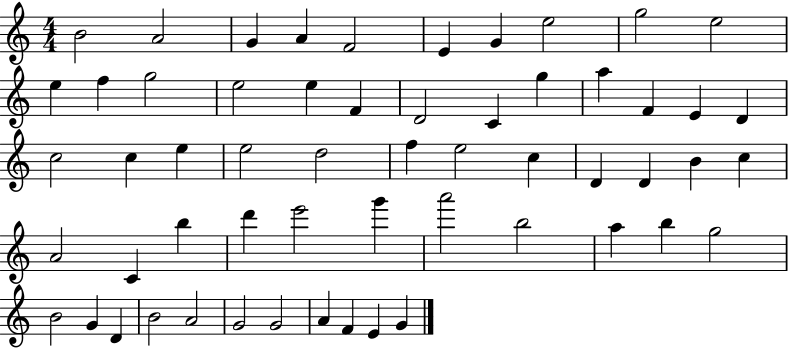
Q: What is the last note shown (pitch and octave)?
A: G4